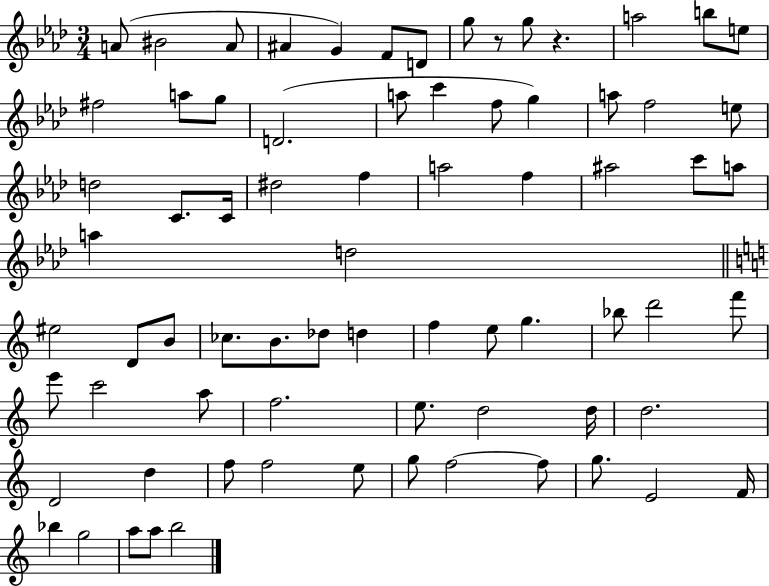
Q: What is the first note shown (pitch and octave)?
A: A4